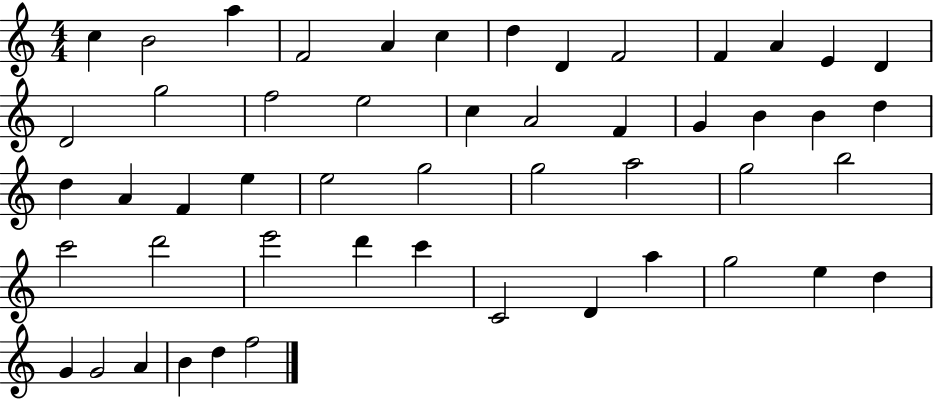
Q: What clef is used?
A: treble